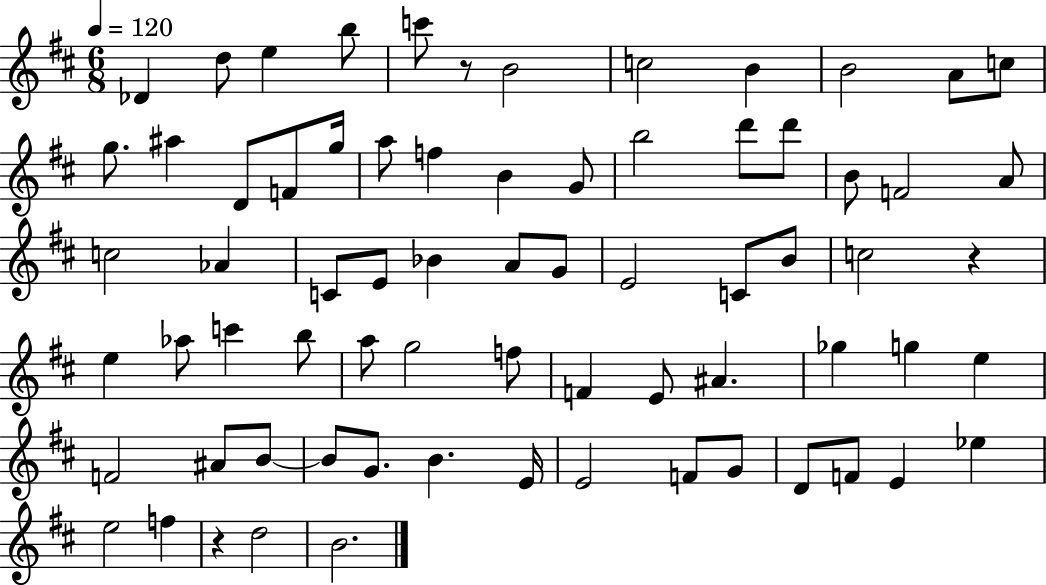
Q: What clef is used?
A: treble